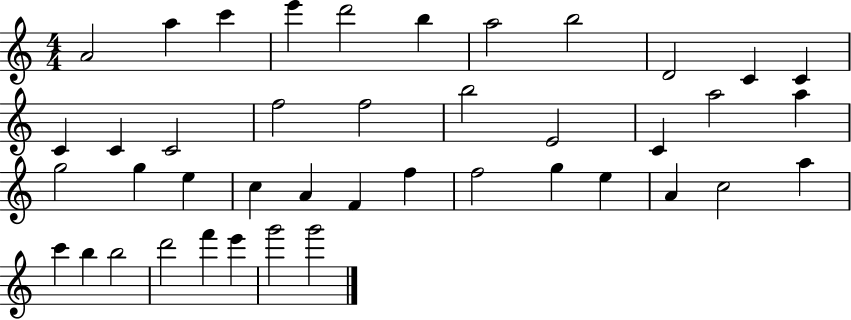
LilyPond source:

{
  \clef treble
  \numericTimeSignature
  \time 4/4
  \key c \major
  a'2 a''4 c'''4 | e'''4 d'''2 b''4 | a''2 b''2 | d'2 c'4 c'4 | \break c'4 c'4 c'2 | f''2 f''2 | b''2 e'2 | c'4 a''2 a''4 | \break g''2 g''4 e''4 | c''4 a'4 f'4 f''4 | f''2 g''4 e''4 | a'4 c''2 a''4 | \break c'''4 b''4 b''2 | d'''2 f'''4 e'''4 | g'''2 g'''2 | \bar "|."
}